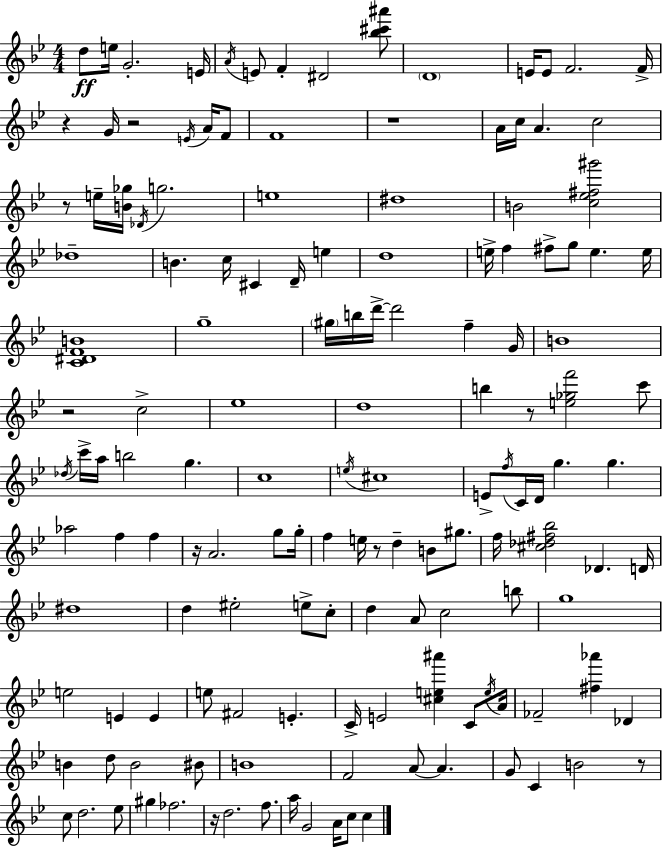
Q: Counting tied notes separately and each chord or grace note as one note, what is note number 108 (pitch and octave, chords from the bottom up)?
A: C4